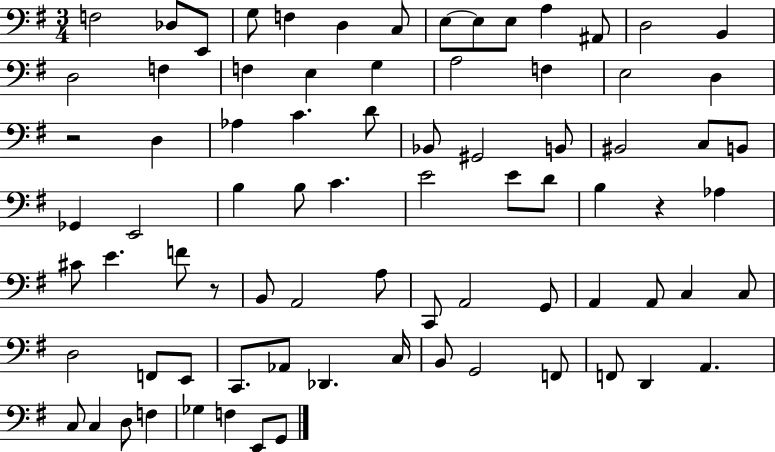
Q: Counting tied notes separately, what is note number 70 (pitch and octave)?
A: C3